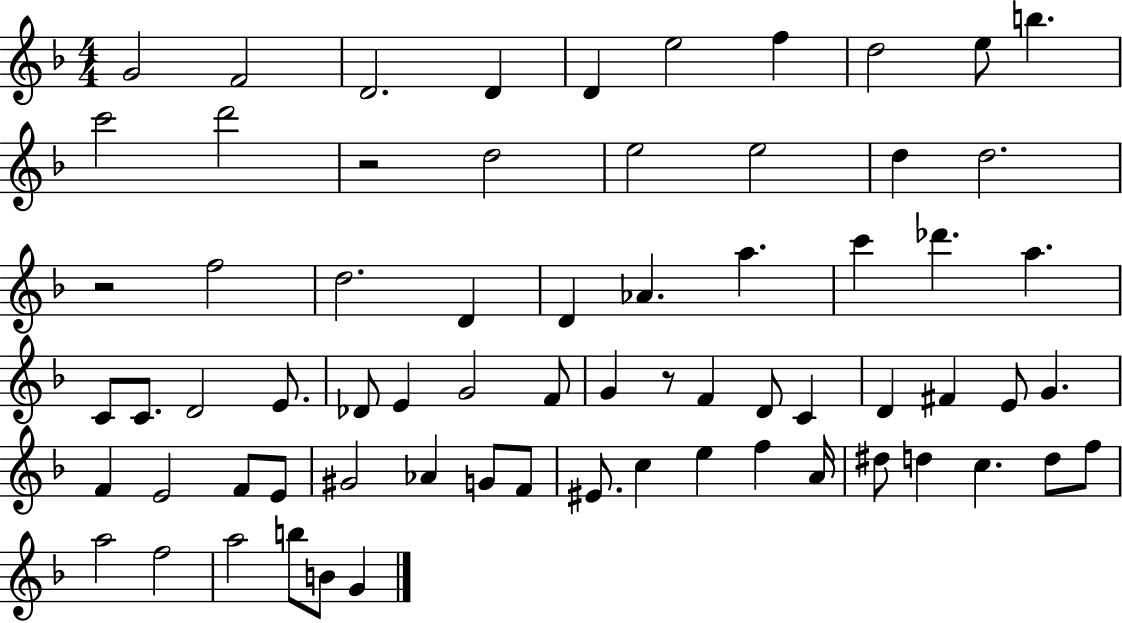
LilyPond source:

{
  \clef treble
  \numericTimeSignature
  \time 4/4
  \key f \major
  g'2 f'2 | d'2. d'4 | d'4 e''2 f''4 | d''2 e''8 b''4. | \break c'''2 d'''2 | r2 d''2 | e''2 e''2 | d''4 d''2. | \break r2 f''2 | d''2. d'4 | d'4 aes'4. a''4. | c'''4 des'''4. a''4. | \break c'8 c'8. d'2 e'8. | des'8 e'4 g'2 f'8 | g'4 r8 f'4 d'8 c'4 | d'4 fis'4 e'8 g'4. | \break f'4 e'2 f'8 e'8 | gis'2 aes'4 g'8 f'8 | eis'8. c''4 e''4 f''4 a'16 | dis''8 d''4 c''4. d''8 f''8 | \break a''2 f''2 | a''2 b''8 b'8 g'4 | \bar "|."
}